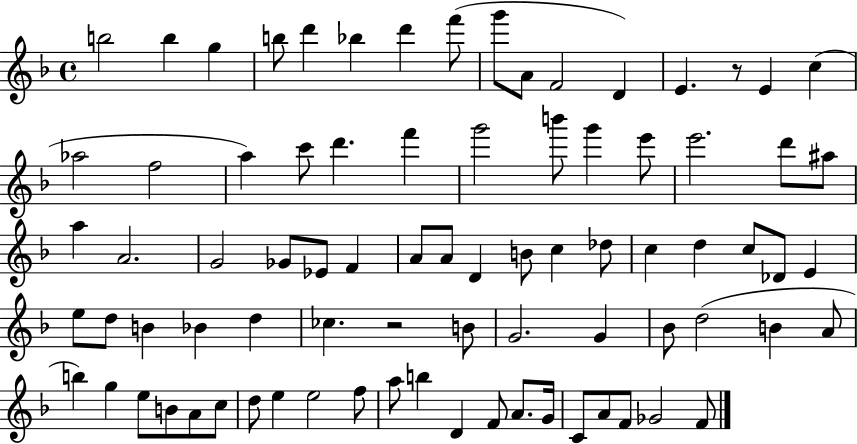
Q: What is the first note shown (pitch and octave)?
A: B5